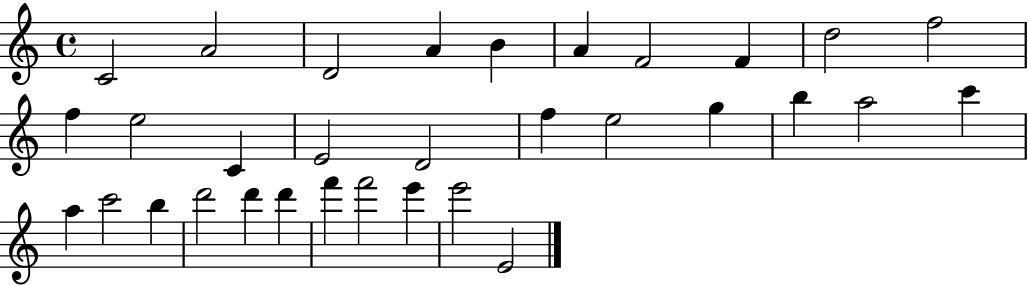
{
  \clef treble
  \time 4/4
  \defaultTimeSignature
  \key c \major
  c'2 a'2 | d'2 a'4 b'4 | a'4 f'2 f'4 | d''2 f''2 | \break f''4 e''2 c'4 | e'2 d'2 | f''4 e''2 g''4 | b''4 a''2 c'''4 | \break a''4 c'''2 b''4 | d'''2 d'''4 d'''4 | f'''4 f'''2 e'''4 | e'''2 e'2 | \break \bar "|."
}